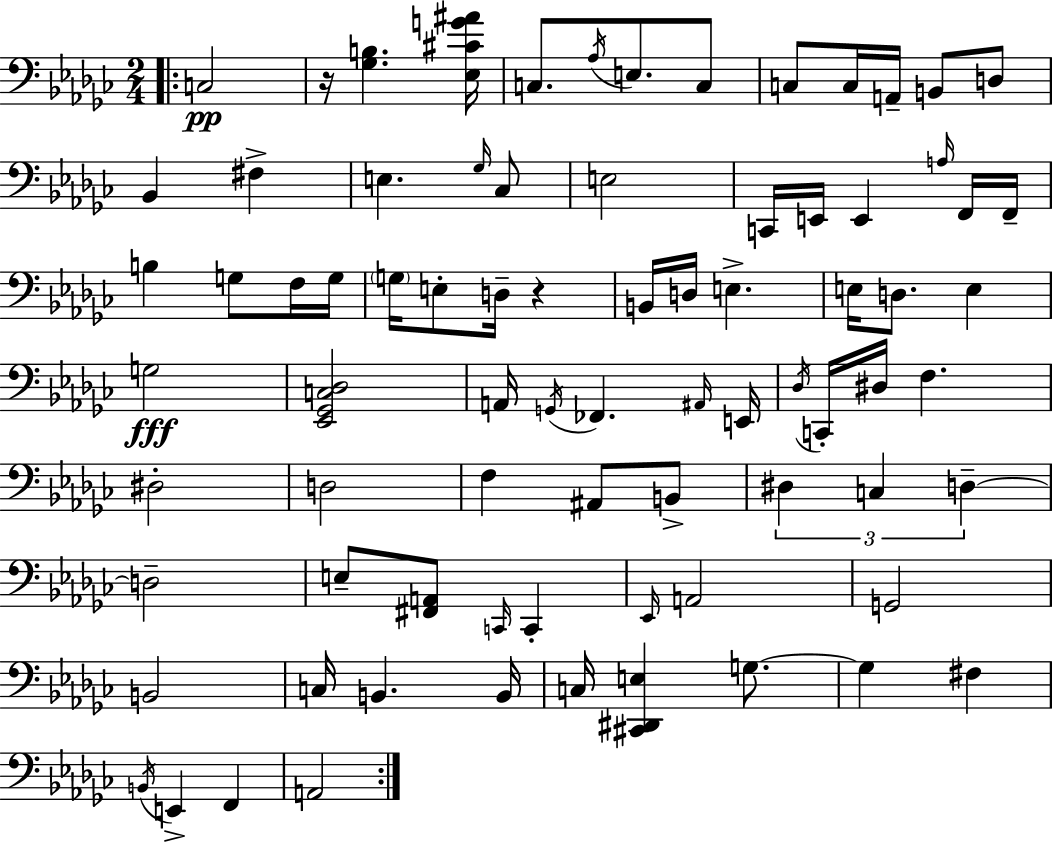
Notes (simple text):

C3/h R/s [Gb3,B3]/q. [Eb3,C#4,G4,A#4]/s C3/e. {Ab3/s} E3/e. C3/e C3/e C3/s A2/s B2/e D3/e Bb2/q F#3/q E3/q. {Gb3/s} Cb3/e E3/h C2/s E2/s E2/q {A3/s} F2/s F2/s B3/q G3/e F3/s G3/s G3/s E3/e D3/s R/q B2/s D3/s E3/q. E3/s D3/e. E3/q G3/h [Eb2,Gb2,C3,Db3]/h A2/s {G2/s} Fb2/q. {A#2/s} E2/s {Db3/s} C2/s D#3/s F3/q. D#3/h D3/h F3/q A#2/e B2/e 3(D#3/q C3/q D3/q) D3/h E3/e [F#2,A2]/e {C2/s} C2/q {Eb2/s} A2/h G2/h B2/h C3/s B2/q. B2/s C3/s [C#2,D#2,E3]/q G3/e. G3/q F#3/q {B2/s} E2/q F2/q A2/h